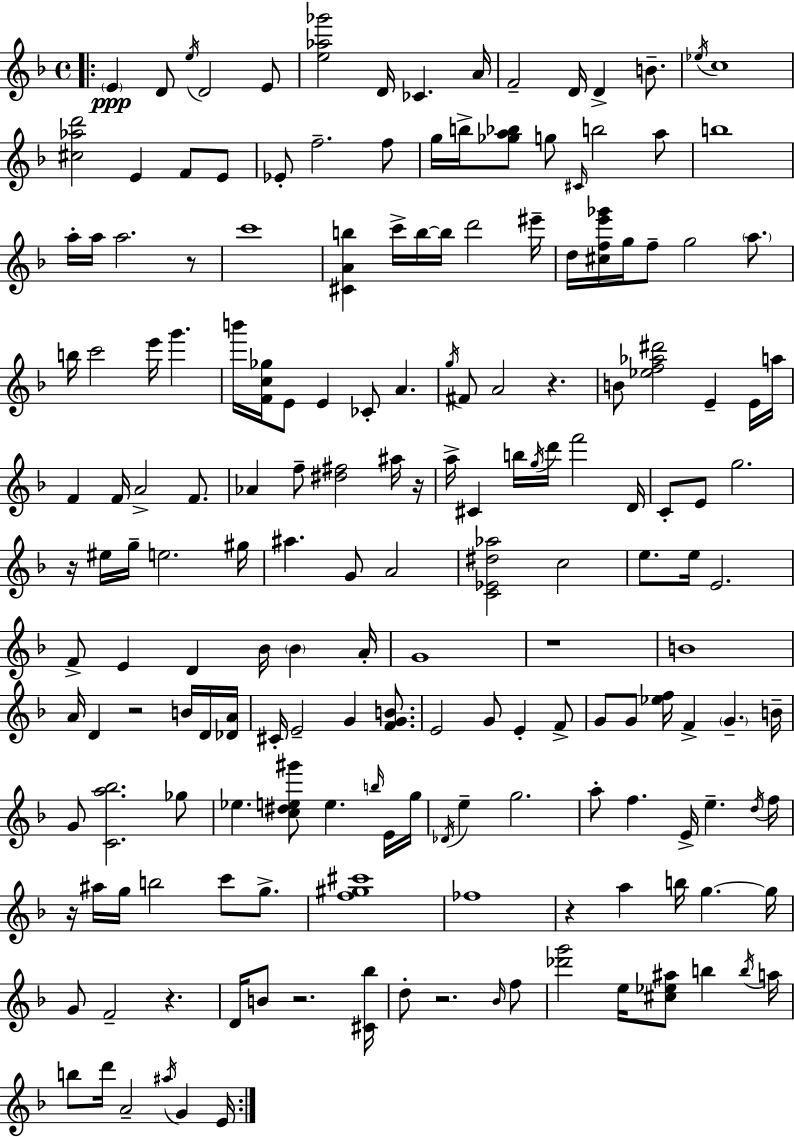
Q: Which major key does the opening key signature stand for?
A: F major